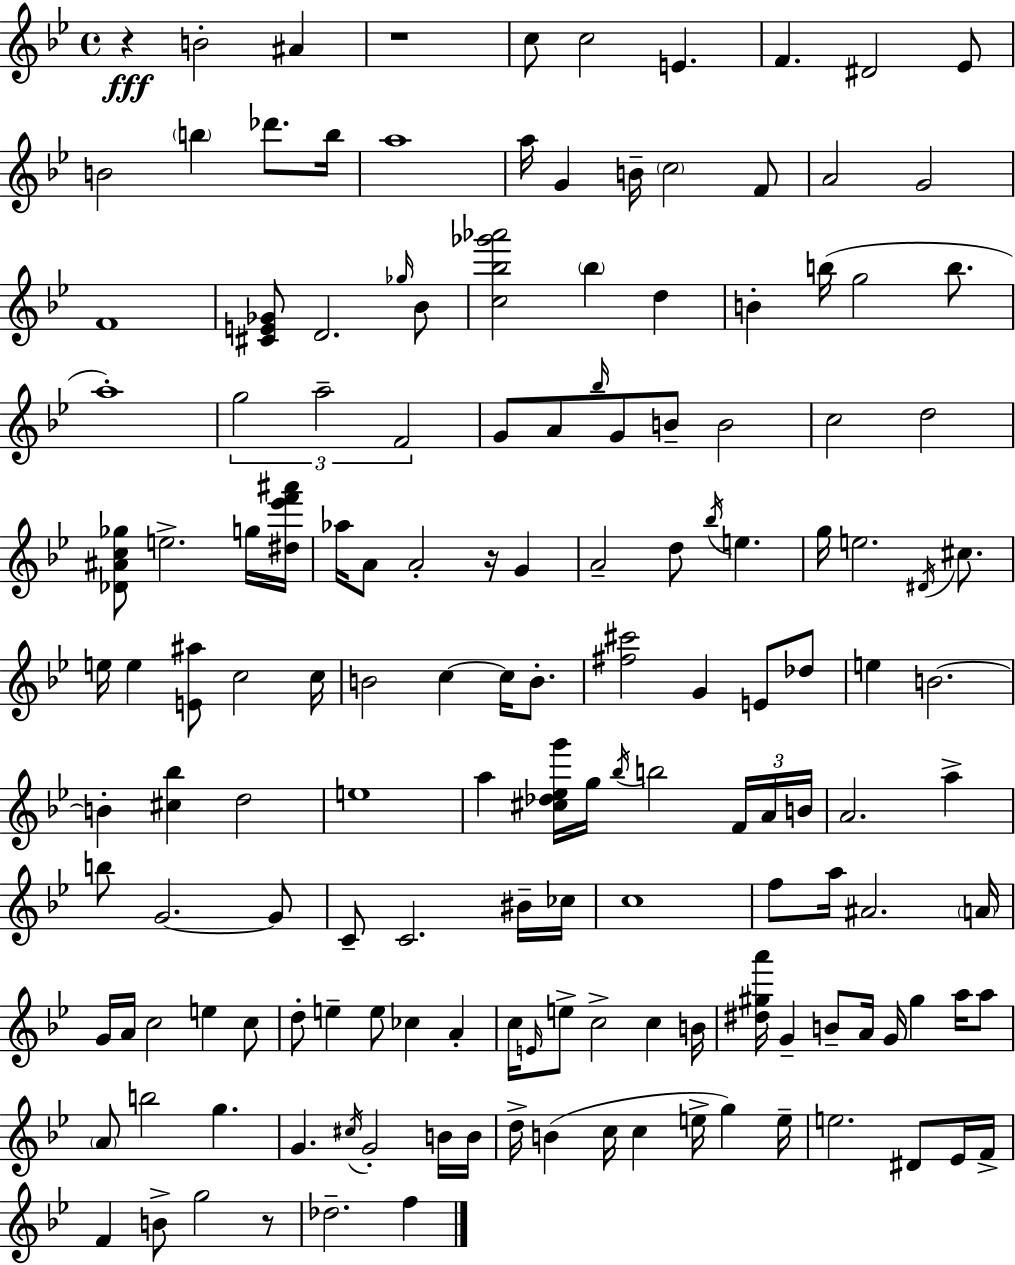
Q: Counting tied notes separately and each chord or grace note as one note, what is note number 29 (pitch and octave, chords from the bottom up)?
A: B4